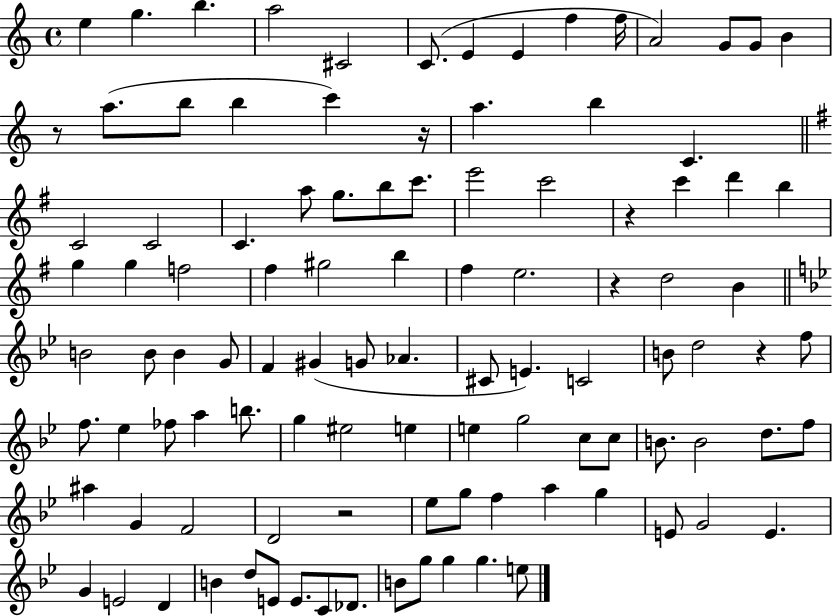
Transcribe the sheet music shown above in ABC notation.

X:1
T:
M:C
L:1/8
K:C
e2 g3 b3 | a4 ^C4 | (C3/2 E2 E2 f2 f/2 | A4) G G B2 |
z (a3/2 b b2 c'2) z/2 | a3 b2 C3 ||
K:G
C4 C4 | C3 a g3/2 b c'3/2 | e'4 c'4 | z2 c'2 d'2 b2 |
g2 g2 =f4 | f2 ^g4 b2 | f2 e6 | z2 d4 B2 ||
K:Bb
=B4 =B =B2 G | F2 (^G2 =G _A3 | ^C =E3) =C4 | =B d4 z2 f |
f3/2 e2 _f a2 =b3/2 | g2 ^e4 =e2 | =e2 g4 c c | =B3/2 =B4 d3/2 f |
^a2 G2 F4 | D4 z4 | e g f2 a2 g2 | =E G4 =E3 |
G2 =E4 D2 | =B2 d =E =E3/2 C _D3/2 | =B g g2 g3 =e |]